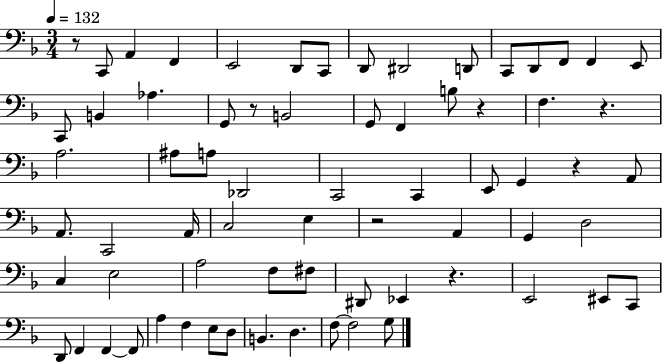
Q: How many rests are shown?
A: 7